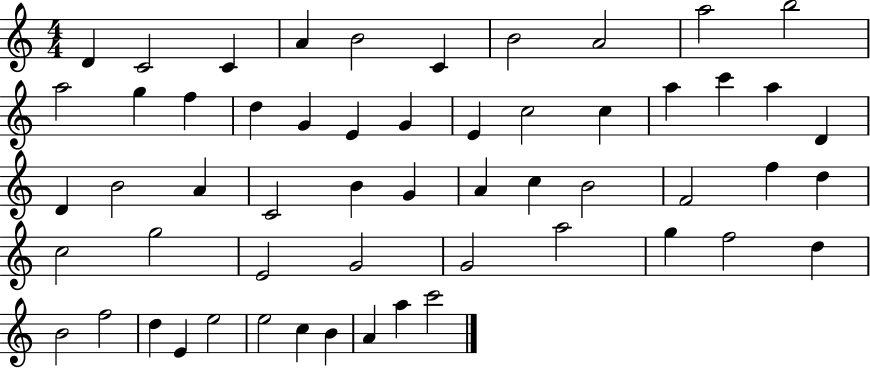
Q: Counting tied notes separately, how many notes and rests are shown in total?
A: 56